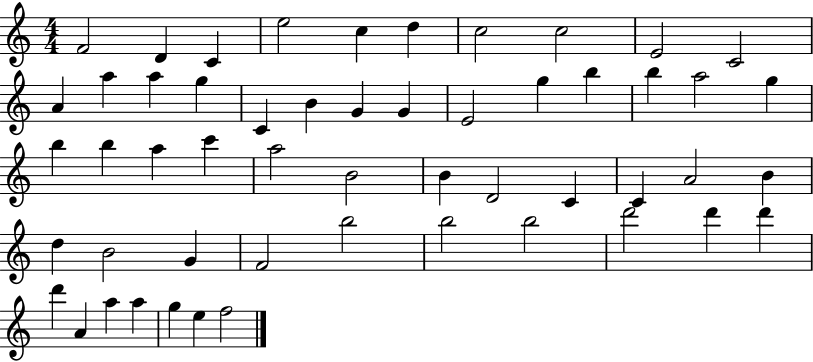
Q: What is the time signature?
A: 4/4